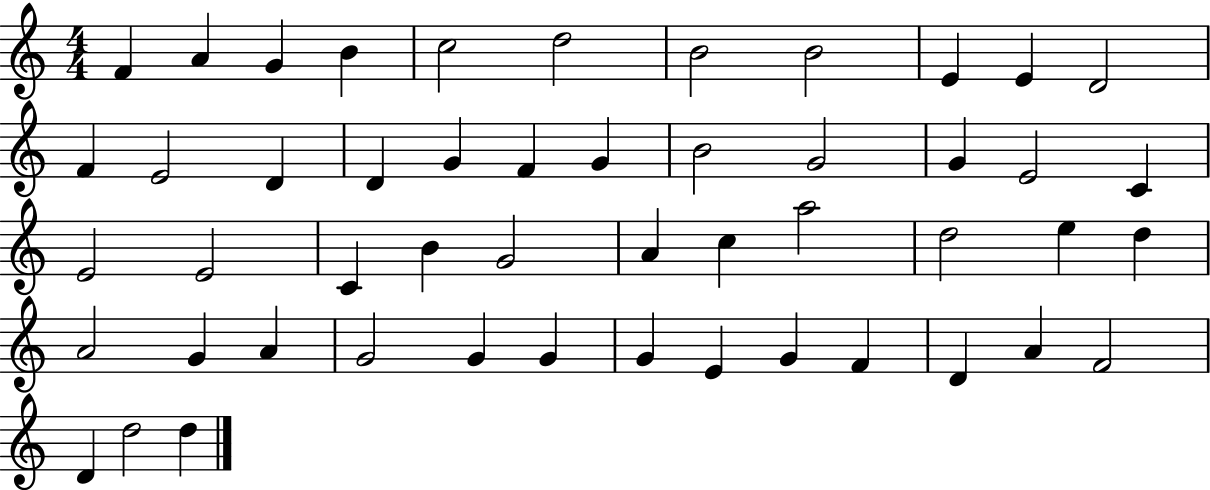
F4/q A4/q G4/q B4/q C5/h D5/h B4/h B4/h E4/q E4/q D4/h F4/q E4/h D4/q D4/q G4/q F4/q G4/q B4/h G4/h G4/q E4/h C4/q E4/h E4/h C4/q B4/q G4/h A4/q C5/q A5/h D5/h E5/q D5/q A4/h G4/q A4/q G4/h G4/q G4/q G4/q E4/q G4/q F4/q D4/q A4/q F4/h D4/q D5/h D5/q